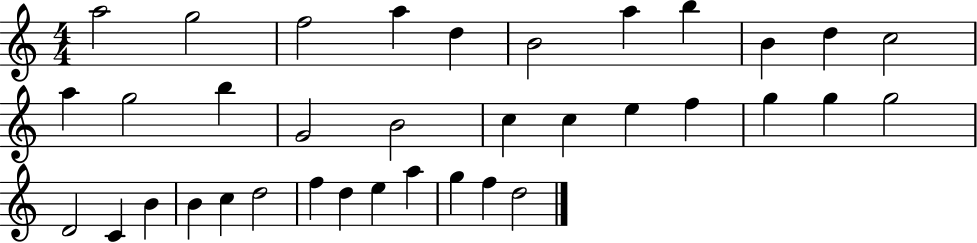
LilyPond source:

{
  \clef treble
  \numericTimeSignature
  \time 4/4
  \key c \major
  a''2 g''2 | f''2 a''4 d''4 | b'2 a''4 b''4 | b'4 d''4 c''2 | \break a''4 g''2 b''4 | g'2 b'2 | c''4 c''4 e''4 f''4 | g''4 g''4 g''2 | \break d'2 c'4 b'4 | b'4 c''4 d''2 | f''4 d''4 e''4 a''4 | g''4 f''4 d''2 | \break \bar "|."
}